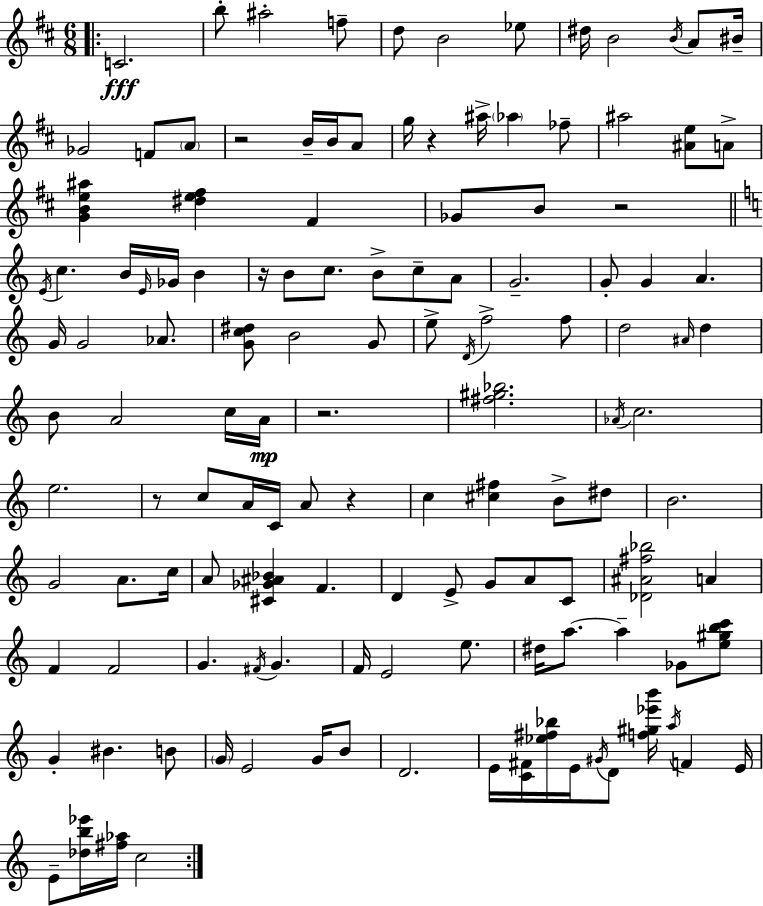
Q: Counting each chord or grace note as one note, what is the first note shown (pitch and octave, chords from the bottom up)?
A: C4